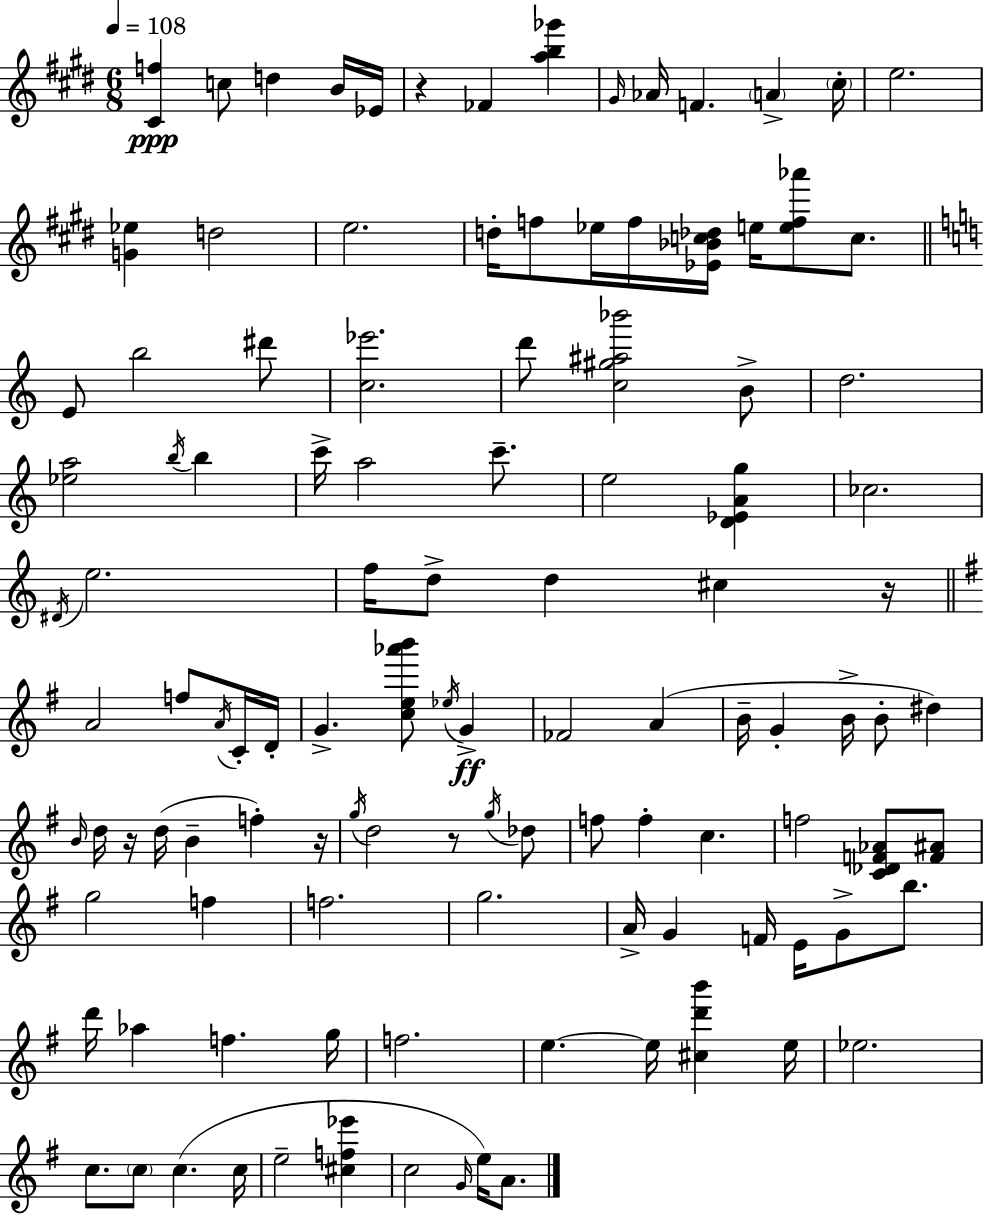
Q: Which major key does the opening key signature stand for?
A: E major